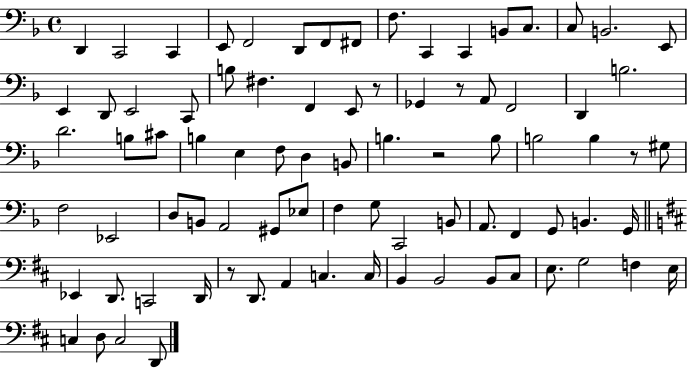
D2/q C2/h C2/q E2/e F2/h D2/e F2/e F#2/e F3/e. C2/q C2/q B2/e C3/e. C3/e B2/h. E2/e E2/q D2/e E2/h C2/e B3/e F#3/q. F2/q E2/e R/e Gb2/q R/e A2/e F2/h D2/q B3/h. D4/h. B3/e C#4/e B3/q E3/q F3/e D3/q B2/e B3/q. R/h B3/e B3/h B3/q R/e G#3/e F3/h Eb2/h D3/e B2/e A2/h G#2/e Eb3/e F3/q G3/e C2/h B2/e A2/e. F2/q G2/e B2/q. G2/s Eb2/q D2/e. C2/h D2/s R/e D2/e. A2/q C3/q. C3/s B2/q B2/h B2/e C#3/e E3/e. G3/h F3/q E3/s C3/q D3/e C3/h D2/e